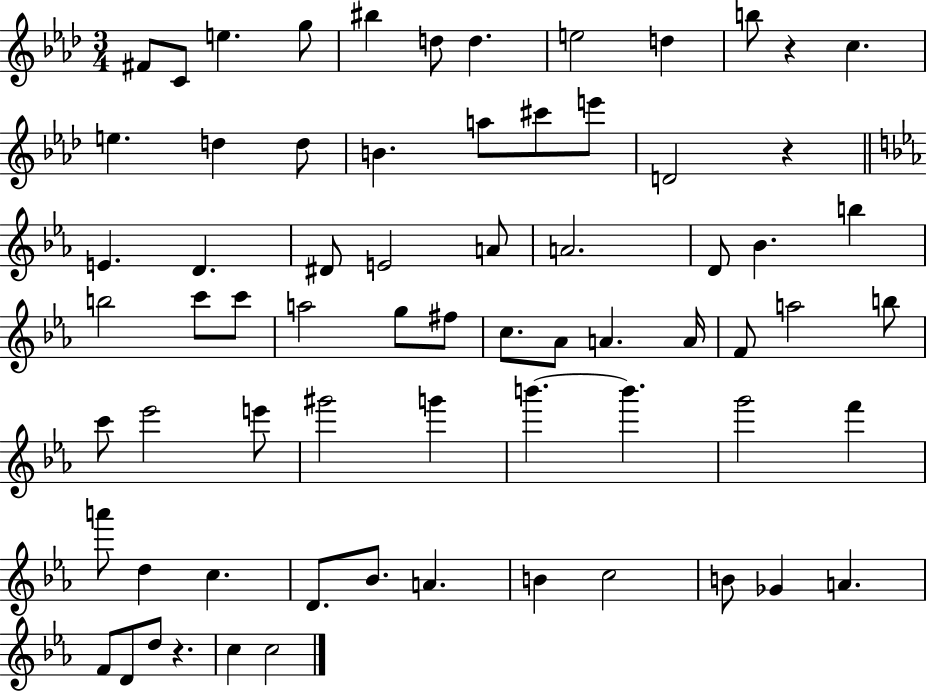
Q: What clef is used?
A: treble